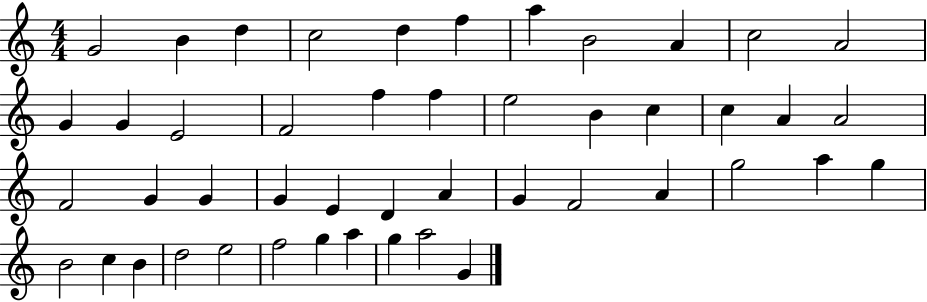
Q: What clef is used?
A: treble